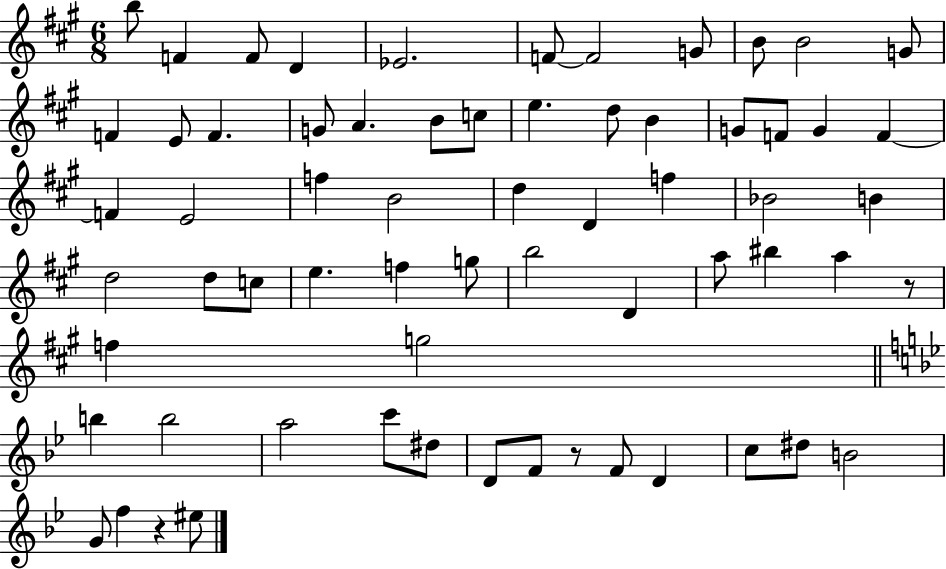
{
  \clef treble
  \numericTimeSignature
  \time 6/8
  \key a \major
  b''8 f'4 f'8 d'4 | ees'2. | f'8~ f'2 g'8 | b'8 b'2 g'8 | \break f'4 e'8 f'4. | g'8 a'4. b'8 c''8 | e''4. d''8 b'4 | g'8 f'8 g'4 f'4~ | \break f'4 e'2 | f''4 b'2 | d''4 d'4 f''4 | bes'2 b'4 | \break d''2 d''8 c''8 | e''4. f''4 g''8 | b''2 d'4 | a''8 bis''4 a''4 r8 | \break f''4 g''2 | \bar "||" \break \key bes \major b''4 b''2 | a''2 c'''8 dis''8 | d'8 f'8 r8 f'8 d'4 | c''8 dis''8 b'2 | \break g'8 f''4 r4 eis''8 | \bar "|."
}